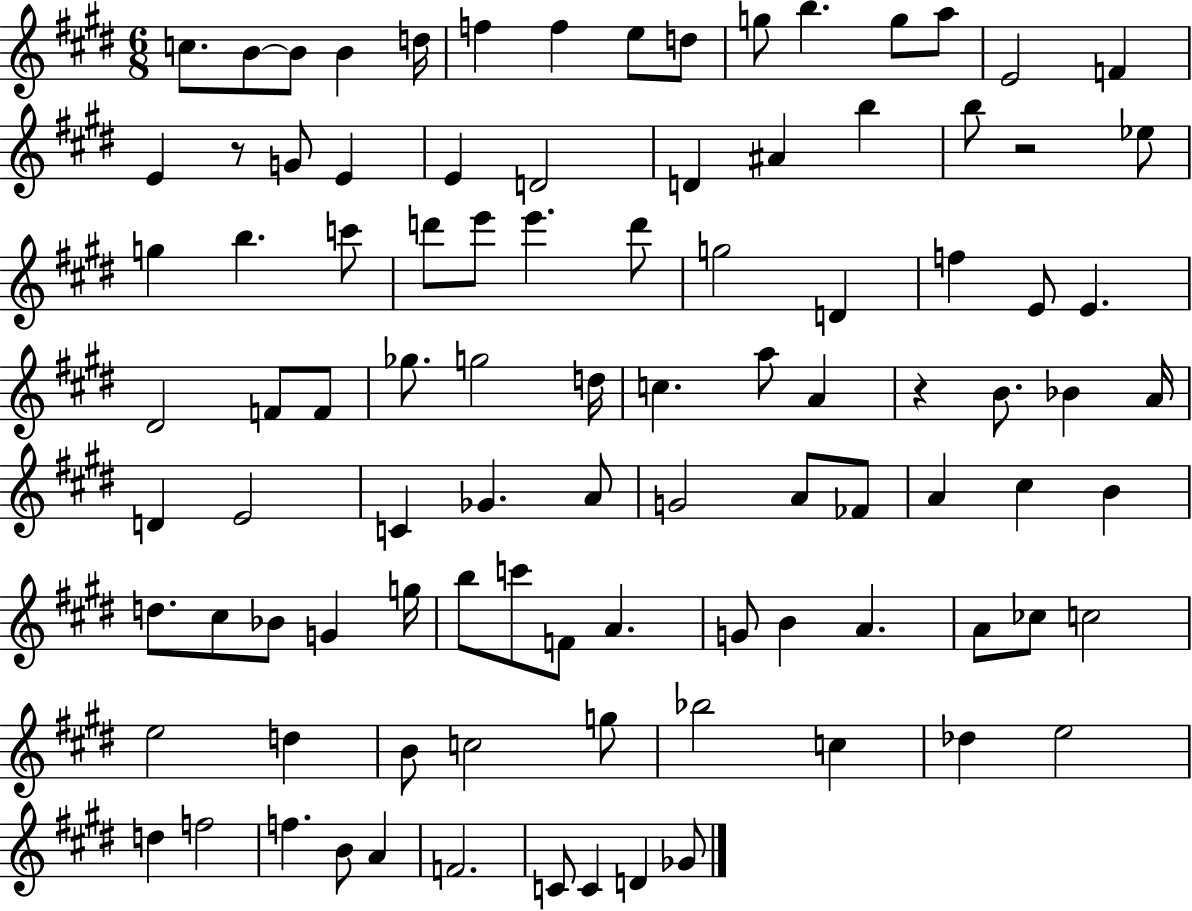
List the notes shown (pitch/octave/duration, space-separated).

C5/e. B4/e B4/e B4/q D5/s F5/q F5/q E5/e D5/e G5/e B5/q. G5/e A5/e E4/h F4/q E4/q R/e G4/e E4/q E4/q D4/h D4/q A#4/q B5/q B5/e R/h Eb5/e G5/q B5/q. C6/e D6/e E6/e E6/q. D6/e G5/h D4/q F5/q E4/e E4/q. D#4/h F4/e F4/e Gb5/e. G5/h D5/s C5/q. A5/e A4/q R/q B4/e. Bb4/q A4/s D4/q E4/h C4/q Gb4/q. A4/e G4/h A4/e Fb4/e A4/q C#5/q B4/q D5/e. C#5/e Bb4/e G4/q G5/s B5/e C6/e F4/e A4/q. G4/e B4/q A4/q. A4/e Cb5/e C5/h E5/h D5/q B4/e C5/h G5/e Bb5/h C5/q Db5/q E5/h D5/q F5/h F5/q. B4/e A4/q F4/h. C4/e C4/q D4/q Gb4/e